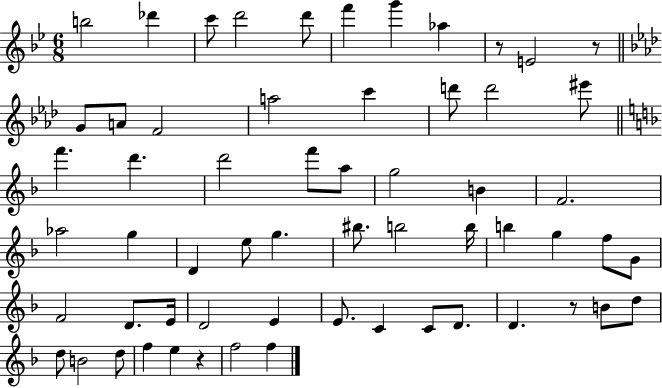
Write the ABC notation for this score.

X:1
T:
M:6/8
L:1/8
K:Bb
=b4 _d'2 | c' d'4 d' | f'2 g'2 _a2 | z =E4 z ||
K:Ab
G =A F4 | =a4 c'2 | =d' =d'4 ^e' ||
K:Dm
f'3 d'3 | d'4 f' a | g4 =B2 | F6 |
_a4 g2 | D2 e g3 | ^b3/2 =b4 =b/2 | =b2 g2 f G |
F4 D3/2 E/2 | D4 E2 | E3/2 C2 C D3/2 | D3 z =B d |
d =B4 d | f2 e2 z2 | f4 f2 |]